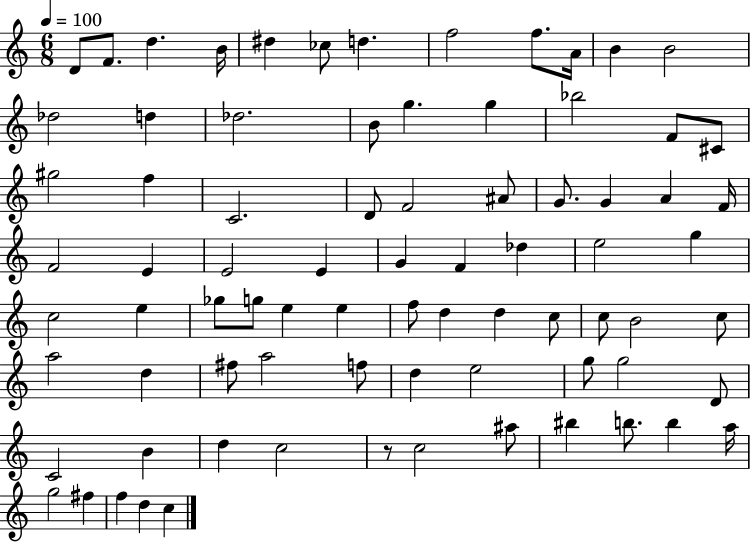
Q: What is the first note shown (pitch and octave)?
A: D4